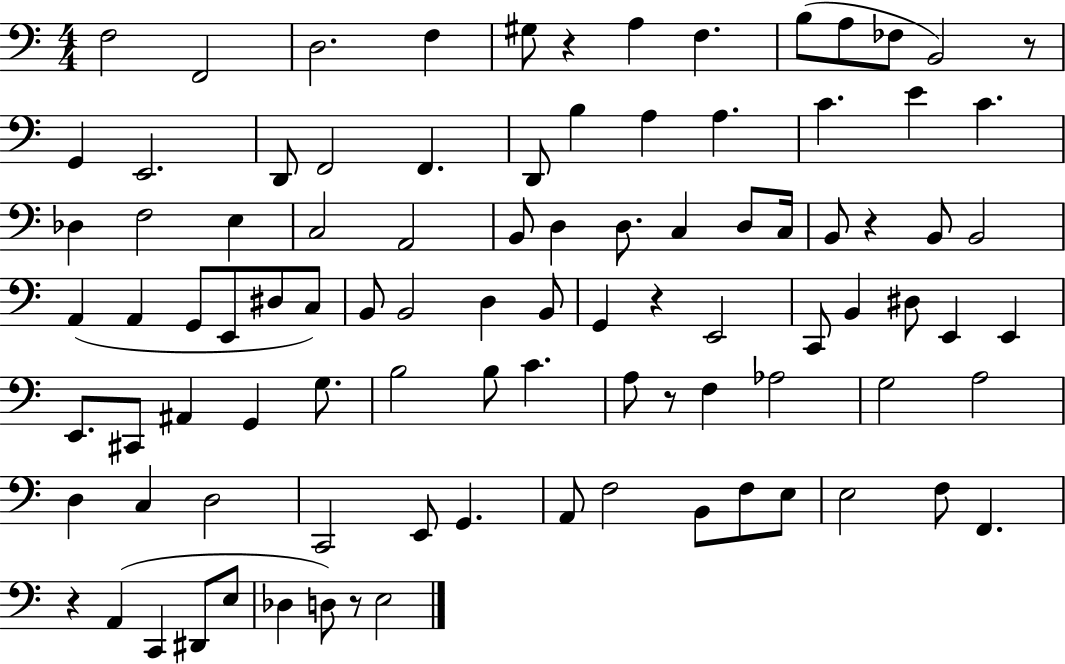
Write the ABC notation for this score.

X:1
T:
M:4/4
L:1/8
K:C clef=bass
F,4 F,,4 | D,6 F,2 | ^G, z2 A,2 F,3 | (B, A, _F, B,,4) z |
G,,2 E,,6 | D,, F,,4 F,,3 | D,, B,2 A,2 A,3 | C3 E2 C3 |
_D,2 F,4 E,2 | C,4 A,,4 | B,, D,2 D,3/2 C,2 D, C,/2 | B,, z2 B,, B,,4 |
(A,,2 A,,2 G,, E,, ^D, C,) | B,, B,,4 D,2 B,, | G,,2 z2 E,,4 | C,, B,,2 ^D, E,,2 E,,2 |
E,,3/2 ^C,, ^A,,2 G,,2 G,3/2 | B,4 B, C3 | A, z F,2 _A,4 | G,4 A,4 |
D,2 C,2 D,4 | C,,4 E,, G,,3 | A,, F,4 B,, F, E, | E,4 F, F,,3 |
z2 (A,,2 C,,2 ^D,, E, | _D,2 =D,) z E,4 |]